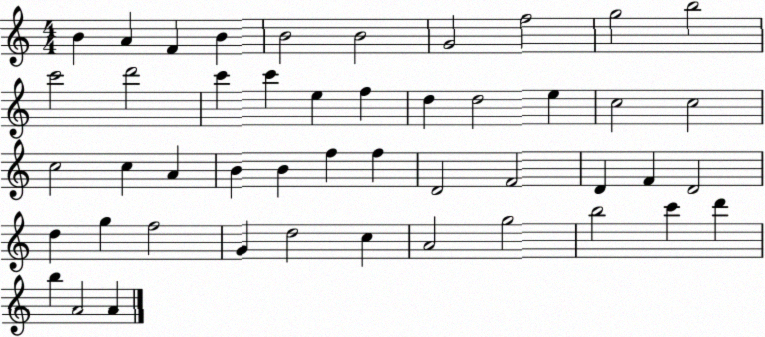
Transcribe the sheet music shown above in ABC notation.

X:1
T:
M:4/4
L:1/8
K:C
B2 A2 F2 B2 | B4 B4 | G4 f4 | g4 b4 |
c'4 d'4 | c'2 c'2 e2 f2 | d2 d4 e2 | c4 c4 |
c4 c2 A2 | B2 B2 f2 f2 | D4 F4 | D2 F2 D4 |
d2 g2 f4 | G2 d4 c2 | A4 g4 | b4 c'2 d'2 |
b2 A4 A2 |]